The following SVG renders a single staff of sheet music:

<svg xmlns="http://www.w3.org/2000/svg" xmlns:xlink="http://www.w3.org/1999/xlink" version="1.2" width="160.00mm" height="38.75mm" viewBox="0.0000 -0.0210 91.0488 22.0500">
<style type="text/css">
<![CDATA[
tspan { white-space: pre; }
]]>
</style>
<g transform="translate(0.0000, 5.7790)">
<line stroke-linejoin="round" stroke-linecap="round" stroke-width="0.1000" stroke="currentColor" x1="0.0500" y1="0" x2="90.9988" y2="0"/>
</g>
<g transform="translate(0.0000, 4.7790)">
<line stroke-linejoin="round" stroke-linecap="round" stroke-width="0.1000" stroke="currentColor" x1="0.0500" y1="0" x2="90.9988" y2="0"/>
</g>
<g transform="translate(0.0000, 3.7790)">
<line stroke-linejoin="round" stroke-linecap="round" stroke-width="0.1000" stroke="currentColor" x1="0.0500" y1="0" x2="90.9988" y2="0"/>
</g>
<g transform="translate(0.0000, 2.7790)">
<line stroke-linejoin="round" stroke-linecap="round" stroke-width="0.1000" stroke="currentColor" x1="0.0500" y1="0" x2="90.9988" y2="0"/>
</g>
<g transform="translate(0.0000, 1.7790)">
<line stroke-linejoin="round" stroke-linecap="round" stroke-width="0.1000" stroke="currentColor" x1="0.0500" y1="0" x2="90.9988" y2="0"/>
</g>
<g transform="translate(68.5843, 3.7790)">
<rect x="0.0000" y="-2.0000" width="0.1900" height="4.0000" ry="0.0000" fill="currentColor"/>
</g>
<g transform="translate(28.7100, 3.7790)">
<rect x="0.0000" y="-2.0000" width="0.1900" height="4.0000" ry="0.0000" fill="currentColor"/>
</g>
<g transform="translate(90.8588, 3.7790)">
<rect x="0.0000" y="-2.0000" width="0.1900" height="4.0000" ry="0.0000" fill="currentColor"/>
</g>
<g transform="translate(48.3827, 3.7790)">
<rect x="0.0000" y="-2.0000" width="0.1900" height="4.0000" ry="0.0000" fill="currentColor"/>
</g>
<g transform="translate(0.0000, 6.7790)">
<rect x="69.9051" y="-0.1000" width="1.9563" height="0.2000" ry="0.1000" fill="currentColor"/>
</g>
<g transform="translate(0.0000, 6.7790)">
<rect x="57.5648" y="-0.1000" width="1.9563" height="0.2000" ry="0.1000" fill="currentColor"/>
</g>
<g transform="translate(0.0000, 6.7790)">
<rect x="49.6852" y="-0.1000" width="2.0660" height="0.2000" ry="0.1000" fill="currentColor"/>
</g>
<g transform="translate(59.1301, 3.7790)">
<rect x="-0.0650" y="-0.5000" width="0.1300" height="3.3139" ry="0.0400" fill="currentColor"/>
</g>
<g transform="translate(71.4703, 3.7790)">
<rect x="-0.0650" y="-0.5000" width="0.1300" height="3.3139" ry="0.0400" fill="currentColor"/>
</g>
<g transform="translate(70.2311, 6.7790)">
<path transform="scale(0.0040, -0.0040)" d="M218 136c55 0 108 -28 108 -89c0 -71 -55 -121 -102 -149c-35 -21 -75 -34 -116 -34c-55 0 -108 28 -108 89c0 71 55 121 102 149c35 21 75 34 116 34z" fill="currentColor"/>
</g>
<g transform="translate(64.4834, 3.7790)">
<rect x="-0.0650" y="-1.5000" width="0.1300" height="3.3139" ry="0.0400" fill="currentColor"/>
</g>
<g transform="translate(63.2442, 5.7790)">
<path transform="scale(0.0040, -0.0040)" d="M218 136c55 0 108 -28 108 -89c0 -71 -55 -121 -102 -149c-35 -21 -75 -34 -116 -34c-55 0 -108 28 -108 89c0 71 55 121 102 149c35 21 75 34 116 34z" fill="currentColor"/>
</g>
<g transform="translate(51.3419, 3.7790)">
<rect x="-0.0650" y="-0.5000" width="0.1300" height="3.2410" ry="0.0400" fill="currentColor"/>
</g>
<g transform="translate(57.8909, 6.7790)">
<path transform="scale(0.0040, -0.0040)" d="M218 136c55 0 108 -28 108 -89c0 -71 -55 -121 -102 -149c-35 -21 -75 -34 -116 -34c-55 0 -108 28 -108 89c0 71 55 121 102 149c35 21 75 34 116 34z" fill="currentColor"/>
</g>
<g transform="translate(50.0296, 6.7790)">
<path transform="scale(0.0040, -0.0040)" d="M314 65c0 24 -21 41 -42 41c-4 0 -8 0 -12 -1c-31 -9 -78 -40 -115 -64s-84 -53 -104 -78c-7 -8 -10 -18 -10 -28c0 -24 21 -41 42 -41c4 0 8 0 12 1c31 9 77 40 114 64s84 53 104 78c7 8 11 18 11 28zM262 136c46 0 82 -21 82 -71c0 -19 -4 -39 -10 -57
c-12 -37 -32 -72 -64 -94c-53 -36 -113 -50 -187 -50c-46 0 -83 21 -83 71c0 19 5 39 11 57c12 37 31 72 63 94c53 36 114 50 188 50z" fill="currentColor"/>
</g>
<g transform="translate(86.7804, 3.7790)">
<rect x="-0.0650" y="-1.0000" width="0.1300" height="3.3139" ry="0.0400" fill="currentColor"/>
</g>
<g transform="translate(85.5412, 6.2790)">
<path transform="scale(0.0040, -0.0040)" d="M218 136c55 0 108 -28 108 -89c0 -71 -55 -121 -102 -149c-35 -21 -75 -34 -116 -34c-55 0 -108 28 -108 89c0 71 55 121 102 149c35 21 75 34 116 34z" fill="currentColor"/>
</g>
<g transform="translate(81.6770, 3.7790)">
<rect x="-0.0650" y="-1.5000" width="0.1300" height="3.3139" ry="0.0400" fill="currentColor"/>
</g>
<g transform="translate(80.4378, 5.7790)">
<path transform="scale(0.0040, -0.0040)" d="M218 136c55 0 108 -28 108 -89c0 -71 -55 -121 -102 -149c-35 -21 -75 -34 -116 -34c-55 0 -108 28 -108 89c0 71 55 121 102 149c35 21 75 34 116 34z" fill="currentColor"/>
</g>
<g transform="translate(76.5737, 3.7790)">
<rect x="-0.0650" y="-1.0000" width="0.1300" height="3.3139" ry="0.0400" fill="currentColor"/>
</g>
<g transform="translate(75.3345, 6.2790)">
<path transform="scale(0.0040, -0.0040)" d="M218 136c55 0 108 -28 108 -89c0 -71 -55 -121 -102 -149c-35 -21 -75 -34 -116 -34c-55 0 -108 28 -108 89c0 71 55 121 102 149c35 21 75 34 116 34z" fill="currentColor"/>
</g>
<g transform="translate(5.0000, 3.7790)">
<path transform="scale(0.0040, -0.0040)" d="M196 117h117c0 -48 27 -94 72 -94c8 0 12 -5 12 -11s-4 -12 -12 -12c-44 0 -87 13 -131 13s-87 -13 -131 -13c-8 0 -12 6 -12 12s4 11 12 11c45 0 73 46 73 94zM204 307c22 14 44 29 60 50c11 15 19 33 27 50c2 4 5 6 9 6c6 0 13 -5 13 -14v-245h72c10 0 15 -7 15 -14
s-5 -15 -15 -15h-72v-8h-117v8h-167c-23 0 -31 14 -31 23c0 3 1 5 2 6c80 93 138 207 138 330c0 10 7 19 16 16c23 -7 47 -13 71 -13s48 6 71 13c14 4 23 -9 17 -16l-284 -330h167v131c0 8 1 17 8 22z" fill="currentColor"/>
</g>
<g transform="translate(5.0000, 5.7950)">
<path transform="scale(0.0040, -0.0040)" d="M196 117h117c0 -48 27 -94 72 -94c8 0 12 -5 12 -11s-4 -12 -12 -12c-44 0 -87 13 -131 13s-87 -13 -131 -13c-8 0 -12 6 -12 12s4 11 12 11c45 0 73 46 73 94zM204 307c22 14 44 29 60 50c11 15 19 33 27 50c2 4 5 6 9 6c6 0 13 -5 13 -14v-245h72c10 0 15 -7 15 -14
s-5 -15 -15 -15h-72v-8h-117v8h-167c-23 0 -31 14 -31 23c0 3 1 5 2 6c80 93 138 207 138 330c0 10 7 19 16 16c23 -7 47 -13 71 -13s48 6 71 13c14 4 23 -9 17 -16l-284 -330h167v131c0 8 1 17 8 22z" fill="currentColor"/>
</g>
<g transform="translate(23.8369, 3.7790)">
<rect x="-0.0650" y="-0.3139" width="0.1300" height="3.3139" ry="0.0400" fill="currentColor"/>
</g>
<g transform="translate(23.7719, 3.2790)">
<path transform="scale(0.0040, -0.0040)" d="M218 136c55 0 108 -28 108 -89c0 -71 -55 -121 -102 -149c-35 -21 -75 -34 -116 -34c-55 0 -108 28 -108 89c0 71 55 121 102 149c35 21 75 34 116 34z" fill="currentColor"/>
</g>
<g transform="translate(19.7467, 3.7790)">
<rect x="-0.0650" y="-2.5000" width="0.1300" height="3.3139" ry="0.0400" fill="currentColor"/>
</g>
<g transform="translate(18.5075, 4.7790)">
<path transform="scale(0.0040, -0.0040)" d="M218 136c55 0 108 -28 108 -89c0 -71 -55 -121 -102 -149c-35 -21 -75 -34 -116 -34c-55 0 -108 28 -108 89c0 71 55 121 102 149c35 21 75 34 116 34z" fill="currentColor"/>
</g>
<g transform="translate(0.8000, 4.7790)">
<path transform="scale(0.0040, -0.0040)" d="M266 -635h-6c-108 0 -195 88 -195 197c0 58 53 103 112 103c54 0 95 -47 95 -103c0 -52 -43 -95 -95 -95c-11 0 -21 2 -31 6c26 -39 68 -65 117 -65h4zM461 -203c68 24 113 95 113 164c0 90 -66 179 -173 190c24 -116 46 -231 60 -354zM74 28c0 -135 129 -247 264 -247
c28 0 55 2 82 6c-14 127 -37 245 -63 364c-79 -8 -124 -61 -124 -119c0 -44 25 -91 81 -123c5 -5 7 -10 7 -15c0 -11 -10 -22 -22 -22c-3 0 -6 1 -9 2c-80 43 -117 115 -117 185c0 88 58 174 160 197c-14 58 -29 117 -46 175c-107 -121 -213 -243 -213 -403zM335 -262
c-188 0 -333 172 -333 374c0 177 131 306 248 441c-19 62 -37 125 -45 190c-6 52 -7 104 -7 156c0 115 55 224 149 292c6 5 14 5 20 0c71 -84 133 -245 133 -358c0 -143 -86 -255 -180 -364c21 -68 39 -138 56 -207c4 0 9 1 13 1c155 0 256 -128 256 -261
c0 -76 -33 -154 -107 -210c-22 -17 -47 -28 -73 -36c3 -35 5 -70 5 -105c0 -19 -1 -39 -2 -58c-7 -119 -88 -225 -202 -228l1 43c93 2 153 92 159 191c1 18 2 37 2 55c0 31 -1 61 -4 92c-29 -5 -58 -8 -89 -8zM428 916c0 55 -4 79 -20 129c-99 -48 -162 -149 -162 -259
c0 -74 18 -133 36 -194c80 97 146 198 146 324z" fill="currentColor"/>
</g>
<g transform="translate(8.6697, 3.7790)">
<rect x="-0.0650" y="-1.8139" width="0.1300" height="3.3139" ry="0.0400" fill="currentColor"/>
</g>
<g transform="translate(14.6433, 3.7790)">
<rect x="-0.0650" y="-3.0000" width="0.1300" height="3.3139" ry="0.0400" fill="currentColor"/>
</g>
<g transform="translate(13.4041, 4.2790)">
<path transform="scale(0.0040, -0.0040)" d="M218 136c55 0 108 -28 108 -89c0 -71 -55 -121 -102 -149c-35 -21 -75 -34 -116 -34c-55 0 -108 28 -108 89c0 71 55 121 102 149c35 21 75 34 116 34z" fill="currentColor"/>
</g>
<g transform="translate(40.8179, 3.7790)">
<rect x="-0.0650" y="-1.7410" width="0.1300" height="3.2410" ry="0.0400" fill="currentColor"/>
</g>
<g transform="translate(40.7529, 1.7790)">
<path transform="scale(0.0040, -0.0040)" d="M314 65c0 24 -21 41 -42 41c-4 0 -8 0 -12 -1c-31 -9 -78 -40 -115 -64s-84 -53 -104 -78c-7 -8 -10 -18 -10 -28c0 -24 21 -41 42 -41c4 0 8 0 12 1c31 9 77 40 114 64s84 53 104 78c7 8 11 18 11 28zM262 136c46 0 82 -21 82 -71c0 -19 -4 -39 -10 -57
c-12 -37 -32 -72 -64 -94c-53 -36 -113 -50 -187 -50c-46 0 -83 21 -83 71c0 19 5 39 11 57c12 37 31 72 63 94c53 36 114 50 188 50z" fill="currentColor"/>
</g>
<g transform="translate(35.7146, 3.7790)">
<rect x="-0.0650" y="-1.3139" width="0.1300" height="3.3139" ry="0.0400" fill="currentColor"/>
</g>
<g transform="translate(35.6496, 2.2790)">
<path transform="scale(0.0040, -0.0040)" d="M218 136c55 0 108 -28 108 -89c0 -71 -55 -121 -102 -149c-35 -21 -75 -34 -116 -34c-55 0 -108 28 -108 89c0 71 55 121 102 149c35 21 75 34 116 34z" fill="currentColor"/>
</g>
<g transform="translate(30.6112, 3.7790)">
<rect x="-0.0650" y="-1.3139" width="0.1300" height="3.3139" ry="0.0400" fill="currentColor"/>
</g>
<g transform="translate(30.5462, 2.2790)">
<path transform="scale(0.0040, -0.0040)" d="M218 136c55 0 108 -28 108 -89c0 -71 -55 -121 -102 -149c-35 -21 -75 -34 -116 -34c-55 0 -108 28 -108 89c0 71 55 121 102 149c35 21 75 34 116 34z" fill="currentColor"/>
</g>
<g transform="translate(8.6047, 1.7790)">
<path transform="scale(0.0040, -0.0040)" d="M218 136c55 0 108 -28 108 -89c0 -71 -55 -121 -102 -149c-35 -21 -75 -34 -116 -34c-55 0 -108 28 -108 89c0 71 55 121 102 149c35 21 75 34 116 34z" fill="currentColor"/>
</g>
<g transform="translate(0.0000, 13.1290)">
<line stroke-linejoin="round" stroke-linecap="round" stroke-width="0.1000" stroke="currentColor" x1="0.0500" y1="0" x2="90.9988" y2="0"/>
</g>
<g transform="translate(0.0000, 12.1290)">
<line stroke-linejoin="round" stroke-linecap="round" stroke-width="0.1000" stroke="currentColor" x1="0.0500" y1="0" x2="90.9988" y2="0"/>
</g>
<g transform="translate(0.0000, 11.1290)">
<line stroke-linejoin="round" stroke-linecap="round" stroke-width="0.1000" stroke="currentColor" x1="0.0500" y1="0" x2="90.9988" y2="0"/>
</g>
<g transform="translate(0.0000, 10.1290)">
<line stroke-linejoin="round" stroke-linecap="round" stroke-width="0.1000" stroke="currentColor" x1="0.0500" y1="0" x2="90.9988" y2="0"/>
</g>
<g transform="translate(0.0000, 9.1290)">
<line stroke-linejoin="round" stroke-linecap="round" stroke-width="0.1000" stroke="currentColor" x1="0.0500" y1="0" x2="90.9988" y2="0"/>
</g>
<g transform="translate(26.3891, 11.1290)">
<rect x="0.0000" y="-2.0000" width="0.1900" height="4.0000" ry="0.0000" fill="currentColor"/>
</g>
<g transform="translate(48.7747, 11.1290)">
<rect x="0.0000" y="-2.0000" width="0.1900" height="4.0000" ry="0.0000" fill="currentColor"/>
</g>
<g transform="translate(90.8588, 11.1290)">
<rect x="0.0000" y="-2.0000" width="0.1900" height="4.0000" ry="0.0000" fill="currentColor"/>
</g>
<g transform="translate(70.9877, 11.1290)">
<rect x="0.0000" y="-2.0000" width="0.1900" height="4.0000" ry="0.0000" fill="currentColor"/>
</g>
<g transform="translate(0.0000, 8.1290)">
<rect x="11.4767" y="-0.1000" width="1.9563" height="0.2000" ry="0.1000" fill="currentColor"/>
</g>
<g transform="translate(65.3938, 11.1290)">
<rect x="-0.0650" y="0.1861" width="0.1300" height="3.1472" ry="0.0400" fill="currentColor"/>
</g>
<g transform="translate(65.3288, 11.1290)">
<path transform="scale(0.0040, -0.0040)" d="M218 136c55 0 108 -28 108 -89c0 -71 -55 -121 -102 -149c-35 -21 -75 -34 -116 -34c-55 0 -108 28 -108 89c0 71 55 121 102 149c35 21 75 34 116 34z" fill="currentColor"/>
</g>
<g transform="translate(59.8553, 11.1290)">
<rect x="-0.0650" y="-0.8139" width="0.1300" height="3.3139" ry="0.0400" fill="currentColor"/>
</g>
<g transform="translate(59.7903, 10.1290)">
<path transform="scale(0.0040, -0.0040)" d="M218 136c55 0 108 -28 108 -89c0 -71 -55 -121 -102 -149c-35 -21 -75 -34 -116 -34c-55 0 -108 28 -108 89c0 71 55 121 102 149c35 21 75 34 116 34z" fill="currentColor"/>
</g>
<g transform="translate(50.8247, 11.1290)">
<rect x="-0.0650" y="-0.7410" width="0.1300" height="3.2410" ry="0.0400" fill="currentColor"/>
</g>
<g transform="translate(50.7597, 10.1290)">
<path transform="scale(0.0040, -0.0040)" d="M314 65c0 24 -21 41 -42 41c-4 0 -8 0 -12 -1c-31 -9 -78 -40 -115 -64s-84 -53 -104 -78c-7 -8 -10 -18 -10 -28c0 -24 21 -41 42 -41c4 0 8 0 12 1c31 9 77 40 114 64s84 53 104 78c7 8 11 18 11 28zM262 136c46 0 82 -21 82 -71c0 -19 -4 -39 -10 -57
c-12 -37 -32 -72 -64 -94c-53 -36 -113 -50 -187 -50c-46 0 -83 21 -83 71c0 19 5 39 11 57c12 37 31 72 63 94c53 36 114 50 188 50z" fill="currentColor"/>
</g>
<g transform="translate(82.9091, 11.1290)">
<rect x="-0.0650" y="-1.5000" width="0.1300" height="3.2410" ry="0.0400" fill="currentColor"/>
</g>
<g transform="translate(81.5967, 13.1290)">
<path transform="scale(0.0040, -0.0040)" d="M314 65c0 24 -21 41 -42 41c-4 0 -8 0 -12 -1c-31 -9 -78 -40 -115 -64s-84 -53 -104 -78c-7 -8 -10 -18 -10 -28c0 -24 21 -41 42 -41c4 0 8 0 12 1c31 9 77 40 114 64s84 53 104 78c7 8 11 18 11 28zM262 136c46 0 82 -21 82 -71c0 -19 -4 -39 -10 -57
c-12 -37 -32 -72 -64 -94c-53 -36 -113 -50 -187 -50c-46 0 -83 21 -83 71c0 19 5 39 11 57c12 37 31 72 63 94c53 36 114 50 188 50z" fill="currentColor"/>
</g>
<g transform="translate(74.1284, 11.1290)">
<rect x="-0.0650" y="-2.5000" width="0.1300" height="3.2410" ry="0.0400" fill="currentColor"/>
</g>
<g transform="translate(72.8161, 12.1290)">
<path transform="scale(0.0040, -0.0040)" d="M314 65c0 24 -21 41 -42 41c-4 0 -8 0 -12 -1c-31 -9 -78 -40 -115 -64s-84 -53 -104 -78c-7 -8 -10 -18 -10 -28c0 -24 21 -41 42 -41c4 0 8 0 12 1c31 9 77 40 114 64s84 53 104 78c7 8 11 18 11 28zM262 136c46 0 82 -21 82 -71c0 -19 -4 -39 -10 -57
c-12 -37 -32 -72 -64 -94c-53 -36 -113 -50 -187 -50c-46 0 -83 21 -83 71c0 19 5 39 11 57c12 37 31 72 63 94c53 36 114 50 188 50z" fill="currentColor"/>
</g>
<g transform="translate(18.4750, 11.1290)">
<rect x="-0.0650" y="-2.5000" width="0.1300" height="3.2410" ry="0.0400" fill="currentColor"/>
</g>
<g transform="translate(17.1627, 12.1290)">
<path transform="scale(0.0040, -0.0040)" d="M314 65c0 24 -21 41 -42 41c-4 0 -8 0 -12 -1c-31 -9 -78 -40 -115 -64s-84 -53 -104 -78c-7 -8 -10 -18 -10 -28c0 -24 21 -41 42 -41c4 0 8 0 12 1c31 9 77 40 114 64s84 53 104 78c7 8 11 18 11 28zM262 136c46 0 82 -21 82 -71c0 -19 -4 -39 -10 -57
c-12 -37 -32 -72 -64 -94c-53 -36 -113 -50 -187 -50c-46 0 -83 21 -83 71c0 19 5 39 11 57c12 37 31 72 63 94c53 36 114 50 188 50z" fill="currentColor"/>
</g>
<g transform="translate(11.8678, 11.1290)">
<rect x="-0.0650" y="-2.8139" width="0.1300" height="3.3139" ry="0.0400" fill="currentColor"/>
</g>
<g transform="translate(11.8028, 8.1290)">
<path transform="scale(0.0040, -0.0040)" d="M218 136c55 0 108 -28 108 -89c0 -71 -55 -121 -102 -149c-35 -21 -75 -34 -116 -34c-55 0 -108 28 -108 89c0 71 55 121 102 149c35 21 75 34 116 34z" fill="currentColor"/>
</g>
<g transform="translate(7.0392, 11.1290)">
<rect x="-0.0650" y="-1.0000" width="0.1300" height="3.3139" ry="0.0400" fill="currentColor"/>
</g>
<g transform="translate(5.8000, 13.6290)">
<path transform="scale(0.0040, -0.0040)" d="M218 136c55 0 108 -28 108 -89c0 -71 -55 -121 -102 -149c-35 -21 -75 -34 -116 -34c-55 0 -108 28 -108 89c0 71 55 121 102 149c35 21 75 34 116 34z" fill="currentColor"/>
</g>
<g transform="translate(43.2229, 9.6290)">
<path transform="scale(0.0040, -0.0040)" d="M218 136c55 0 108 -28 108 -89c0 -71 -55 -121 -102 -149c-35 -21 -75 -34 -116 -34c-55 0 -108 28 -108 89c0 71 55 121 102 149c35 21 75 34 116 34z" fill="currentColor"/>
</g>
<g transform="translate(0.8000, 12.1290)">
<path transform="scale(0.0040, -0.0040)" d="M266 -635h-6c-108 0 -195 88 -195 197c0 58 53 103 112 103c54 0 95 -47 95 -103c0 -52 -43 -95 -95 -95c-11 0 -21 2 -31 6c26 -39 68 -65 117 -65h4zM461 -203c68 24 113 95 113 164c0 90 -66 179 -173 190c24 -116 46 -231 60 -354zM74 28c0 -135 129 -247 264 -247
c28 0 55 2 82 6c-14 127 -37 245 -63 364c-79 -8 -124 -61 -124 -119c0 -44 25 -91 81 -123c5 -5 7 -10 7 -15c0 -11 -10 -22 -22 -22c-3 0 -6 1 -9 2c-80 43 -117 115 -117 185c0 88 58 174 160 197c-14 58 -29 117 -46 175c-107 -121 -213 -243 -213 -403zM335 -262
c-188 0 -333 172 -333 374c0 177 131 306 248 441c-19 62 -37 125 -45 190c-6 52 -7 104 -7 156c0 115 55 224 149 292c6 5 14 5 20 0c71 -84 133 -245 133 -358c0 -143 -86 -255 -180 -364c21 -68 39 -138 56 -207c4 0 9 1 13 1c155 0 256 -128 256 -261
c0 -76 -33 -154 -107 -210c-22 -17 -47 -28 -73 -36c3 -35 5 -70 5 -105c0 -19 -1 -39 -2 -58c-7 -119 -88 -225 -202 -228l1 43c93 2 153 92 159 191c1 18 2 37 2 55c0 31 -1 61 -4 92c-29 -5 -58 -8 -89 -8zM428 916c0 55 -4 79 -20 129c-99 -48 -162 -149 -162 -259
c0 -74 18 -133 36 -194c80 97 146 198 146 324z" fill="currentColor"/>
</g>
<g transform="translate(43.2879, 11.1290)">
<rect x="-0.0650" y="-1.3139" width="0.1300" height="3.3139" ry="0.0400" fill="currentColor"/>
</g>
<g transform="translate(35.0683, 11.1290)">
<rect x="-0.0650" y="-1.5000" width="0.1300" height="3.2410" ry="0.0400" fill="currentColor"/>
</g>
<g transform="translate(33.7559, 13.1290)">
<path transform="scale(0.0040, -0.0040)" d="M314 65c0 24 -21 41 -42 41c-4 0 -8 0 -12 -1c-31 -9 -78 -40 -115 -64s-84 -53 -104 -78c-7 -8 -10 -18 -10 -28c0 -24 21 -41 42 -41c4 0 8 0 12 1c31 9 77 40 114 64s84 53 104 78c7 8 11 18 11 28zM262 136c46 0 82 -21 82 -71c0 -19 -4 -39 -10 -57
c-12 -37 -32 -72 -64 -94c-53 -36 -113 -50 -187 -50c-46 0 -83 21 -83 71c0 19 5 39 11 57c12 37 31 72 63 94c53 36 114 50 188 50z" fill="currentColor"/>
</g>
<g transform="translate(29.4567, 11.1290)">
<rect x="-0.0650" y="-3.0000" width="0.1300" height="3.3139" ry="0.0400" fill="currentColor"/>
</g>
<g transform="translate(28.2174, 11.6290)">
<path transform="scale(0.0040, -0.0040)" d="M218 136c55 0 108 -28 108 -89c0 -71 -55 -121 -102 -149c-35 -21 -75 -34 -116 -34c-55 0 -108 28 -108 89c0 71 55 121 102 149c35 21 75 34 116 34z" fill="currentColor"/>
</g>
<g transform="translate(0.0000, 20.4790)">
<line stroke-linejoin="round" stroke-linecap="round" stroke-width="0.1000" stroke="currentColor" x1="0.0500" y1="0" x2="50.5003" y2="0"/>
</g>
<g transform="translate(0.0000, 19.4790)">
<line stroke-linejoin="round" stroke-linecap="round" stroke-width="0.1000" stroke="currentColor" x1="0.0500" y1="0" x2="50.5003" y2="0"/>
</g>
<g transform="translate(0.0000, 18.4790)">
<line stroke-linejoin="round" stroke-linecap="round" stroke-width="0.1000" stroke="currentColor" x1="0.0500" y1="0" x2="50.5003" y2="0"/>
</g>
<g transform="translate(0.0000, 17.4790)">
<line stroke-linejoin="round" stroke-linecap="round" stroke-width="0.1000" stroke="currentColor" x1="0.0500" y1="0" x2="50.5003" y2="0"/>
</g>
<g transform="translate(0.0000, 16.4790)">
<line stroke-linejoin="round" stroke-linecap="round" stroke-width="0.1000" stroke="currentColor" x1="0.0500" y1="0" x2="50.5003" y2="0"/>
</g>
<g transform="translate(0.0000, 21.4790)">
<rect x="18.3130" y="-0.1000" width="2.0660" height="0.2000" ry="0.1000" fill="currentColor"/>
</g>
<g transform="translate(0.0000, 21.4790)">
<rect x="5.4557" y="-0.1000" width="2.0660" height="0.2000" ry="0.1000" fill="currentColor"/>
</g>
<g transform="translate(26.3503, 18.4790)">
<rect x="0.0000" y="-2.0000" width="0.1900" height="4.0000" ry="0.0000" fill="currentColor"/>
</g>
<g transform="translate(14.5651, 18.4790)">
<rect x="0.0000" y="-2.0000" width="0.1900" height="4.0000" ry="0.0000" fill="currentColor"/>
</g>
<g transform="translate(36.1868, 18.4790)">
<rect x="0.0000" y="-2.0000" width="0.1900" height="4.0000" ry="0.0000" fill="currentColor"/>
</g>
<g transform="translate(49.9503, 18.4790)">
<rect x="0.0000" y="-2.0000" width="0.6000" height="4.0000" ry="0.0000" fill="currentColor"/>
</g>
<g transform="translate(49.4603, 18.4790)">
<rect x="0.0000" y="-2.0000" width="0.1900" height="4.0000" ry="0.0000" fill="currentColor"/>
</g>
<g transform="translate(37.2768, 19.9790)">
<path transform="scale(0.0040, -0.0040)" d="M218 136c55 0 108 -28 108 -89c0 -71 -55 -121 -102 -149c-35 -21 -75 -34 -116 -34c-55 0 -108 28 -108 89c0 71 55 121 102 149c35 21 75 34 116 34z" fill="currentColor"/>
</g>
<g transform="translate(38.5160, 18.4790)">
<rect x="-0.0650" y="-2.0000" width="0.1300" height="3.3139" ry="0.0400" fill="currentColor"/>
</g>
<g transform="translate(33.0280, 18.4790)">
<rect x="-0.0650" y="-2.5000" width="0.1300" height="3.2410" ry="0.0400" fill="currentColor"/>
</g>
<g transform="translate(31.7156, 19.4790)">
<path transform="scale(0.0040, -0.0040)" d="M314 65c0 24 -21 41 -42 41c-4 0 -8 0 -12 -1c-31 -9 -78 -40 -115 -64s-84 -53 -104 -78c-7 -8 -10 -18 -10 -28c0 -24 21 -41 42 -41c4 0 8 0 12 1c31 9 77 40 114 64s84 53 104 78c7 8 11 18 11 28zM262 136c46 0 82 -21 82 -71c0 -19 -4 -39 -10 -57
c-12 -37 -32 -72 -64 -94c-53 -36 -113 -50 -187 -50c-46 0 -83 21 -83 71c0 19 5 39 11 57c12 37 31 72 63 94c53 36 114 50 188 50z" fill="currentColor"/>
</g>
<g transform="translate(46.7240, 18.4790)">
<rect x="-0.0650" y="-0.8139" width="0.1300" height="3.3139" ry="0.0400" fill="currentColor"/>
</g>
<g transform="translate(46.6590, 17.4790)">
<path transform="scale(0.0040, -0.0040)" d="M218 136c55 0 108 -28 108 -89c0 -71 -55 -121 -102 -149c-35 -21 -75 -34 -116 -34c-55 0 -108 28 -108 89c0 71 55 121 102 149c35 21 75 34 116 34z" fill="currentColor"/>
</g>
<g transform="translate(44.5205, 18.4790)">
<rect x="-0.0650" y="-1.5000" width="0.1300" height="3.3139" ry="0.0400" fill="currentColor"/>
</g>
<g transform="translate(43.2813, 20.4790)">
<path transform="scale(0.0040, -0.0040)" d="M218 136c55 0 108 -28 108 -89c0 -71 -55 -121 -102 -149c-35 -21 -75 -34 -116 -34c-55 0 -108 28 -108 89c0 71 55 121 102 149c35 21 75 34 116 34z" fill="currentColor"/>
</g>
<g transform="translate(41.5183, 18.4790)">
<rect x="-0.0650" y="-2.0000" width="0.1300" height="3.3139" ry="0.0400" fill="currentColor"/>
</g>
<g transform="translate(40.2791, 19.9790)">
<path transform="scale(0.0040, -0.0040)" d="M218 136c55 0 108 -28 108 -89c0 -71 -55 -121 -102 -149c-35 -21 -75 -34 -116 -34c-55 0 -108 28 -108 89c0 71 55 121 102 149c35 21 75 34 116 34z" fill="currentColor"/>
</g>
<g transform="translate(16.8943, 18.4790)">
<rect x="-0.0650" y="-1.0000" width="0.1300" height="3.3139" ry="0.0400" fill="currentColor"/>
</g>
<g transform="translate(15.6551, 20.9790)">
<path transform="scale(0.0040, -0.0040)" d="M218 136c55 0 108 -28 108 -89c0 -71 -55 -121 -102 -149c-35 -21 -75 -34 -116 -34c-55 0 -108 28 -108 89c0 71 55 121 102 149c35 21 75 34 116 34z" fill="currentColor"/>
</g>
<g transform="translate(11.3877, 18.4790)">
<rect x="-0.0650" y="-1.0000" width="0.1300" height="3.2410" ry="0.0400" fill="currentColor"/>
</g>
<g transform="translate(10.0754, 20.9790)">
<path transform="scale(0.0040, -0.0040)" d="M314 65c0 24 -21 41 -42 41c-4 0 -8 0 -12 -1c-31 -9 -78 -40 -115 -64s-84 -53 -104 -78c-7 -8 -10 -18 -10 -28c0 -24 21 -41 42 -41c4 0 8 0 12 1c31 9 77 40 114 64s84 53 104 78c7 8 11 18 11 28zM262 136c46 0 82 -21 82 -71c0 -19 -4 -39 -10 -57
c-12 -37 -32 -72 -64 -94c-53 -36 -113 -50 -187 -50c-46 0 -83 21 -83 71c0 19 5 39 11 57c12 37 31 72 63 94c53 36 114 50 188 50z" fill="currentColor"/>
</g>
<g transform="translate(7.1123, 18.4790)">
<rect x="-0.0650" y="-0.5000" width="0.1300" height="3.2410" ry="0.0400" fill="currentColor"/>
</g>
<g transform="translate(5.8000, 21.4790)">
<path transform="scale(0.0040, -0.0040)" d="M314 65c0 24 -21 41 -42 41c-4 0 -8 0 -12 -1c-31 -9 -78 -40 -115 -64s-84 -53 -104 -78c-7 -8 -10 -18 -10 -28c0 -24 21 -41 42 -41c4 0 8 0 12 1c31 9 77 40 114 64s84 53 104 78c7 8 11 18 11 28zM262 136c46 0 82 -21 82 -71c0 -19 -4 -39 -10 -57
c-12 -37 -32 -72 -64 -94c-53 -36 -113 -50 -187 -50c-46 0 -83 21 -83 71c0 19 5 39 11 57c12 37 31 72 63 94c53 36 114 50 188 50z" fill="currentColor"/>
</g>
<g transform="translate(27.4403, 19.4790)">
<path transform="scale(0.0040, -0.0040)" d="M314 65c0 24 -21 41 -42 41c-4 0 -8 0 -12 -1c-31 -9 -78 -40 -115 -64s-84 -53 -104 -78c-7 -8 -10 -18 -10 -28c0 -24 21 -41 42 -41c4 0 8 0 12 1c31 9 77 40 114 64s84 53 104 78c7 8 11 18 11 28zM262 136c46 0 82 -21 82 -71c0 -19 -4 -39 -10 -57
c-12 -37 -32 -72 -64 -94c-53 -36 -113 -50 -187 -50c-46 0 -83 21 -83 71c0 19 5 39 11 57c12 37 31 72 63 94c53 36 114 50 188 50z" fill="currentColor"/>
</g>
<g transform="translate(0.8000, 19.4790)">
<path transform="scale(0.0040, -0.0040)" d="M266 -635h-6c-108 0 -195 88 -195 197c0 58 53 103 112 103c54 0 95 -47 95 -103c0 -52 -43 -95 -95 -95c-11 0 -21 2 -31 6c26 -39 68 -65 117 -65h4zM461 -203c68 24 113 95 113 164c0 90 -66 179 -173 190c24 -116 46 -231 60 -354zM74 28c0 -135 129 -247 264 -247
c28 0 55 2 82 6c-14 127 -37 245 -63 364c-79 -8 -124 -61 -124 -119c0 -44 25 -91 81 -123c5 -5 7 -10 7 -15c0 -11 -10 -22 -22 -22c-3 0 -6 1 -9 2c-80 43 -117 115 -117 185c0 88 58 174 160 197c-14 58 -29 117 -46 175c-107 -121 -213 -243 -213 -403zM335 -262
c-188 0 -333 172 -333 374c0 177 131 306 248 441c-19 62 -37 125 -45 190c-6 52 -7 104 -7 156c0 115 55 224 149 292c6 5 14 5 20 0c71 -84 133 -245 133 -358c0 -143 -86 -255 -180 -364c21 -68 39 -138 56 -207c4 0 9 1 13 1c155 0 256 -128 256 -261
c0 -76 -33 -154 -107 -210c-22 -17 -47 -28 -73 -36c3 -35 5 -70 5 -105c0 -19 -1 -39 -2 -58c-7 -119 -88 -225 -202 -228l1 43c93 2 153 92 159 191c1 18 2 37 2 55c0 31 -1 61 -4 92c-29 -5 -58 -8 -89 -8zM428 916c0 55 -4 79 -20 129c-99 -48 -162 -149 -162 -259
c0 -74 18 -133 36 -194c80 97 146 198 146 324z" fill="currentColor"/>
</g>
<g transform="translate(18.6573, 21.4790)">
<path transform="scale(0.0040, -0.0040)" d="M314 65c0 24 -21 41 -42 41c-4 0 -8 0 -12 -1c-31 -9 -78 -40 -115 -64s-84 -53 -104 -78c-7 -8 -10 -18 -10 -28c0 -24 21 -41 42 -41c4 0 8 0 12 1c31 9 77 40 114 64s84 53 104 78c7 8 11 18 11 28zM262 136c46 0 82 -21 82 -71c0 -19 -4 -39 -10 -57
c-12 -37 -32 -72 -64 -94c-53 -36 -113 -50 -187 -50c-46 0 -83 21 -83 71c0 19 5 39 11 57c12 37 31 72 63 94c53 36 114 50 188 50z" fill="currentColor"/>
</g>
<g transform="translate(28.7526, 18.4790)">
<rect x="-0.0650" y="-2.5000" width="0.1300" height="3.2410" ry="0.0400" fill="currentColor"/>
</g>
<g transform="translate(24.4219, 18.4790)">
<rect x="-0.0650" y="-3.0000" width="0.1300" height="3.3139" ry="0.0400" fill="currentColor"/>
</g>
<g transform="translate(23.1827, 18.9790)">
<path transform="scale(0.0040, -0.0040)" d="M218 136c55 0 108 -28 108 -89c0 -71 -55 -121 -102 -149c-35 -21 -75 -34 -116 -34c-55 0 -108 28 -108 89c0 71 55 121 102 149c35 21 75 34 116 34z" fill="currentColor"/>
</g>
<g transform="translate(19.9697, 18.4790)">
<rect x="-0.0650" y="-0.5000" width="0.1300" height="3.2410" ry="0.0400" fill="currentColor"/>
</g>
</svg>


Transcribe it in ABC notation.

X:1
T:
M:4/4
L:1/8
K:C
f2 A2 G2 c2 | e2 e2 f4 | C4 C2 E2 | C2 D2 E2 D2 |
D2 a2 G4 | A2 E4 e2 | d4 d2 B2 | G4 E4 |
C4 D4 | D2 C4 A2 | G4 G4 | F2 F2 E2 d2 |]